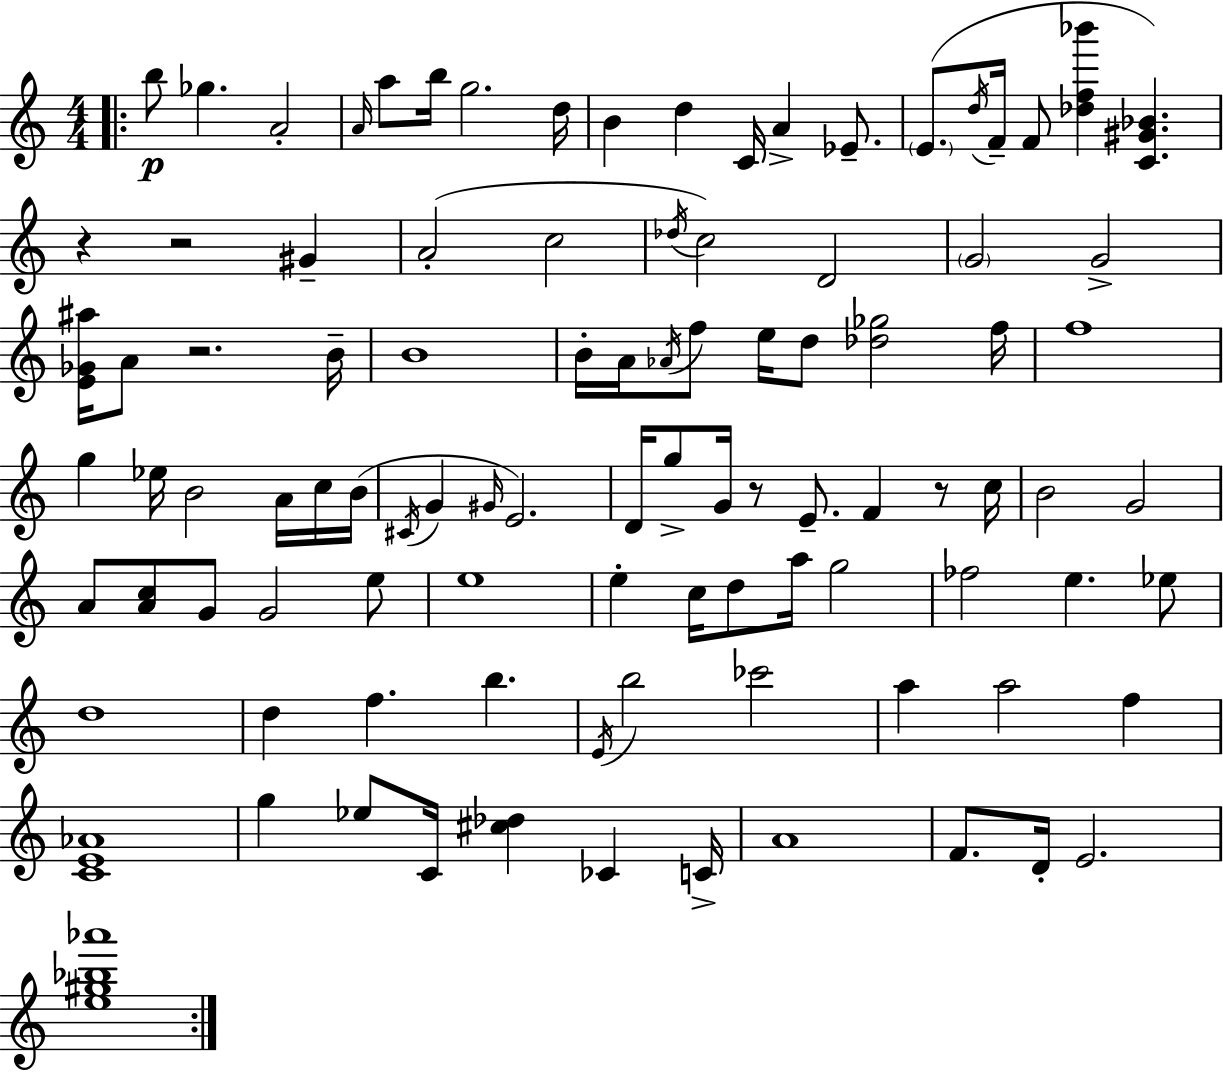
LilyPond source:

{
  \clef treble
  \numericTimeSignature
  \time 4/4
  \key a \minor
  \repeat volta 2 { \bar ".|:" b''8\p ges''4. a'2-. | \grace { a'16 } a''8 b''16 g''2. d''16 | b'4 d''4 c'16 a'4-> ees'8.-- | \parenthesize e'8.( \acciaccatura { d''16 } f'16-- f'8 <des'' f'' bes'''>4 <c' gis' bes'>4.) | \break r4 r2 gis'4-- | a'2-.( c''2 | \acciaccatura { des''16 }) c''2 d'2 | \parenthesize g'2 g'2-> | \break <e' ges' ais''>16 a'8 r2. b'16-- | b'1 | b'16-. a'16 \acciaccatura { aes'16 } f''8 e''16 d''8 <des'' ges''>2 f''16 | f''1 | \break g''4 ees''16 b'2 a'16 c''16 b'16( | \acciaccatura { cis'16 } g'4 \grace { gis'16 }) e'2. | d'16 g''8-> g'16 r8 e'8.-- f'4 r8 c''16 | b'2 g'2 | \break a'8 <a' c''>8 g'8 g'2 e''8 | e''1 | e''4-. c''16 d''8 a''16 g''2 | fes''2 e''4. ees''8 | \break d''1 | d''4 f''4. b''4. | \acciaccatura { e'16 } b''2 ces'''2 | a''4 a''2 f''4 | \break <c' e' aes'>1 | g''4 ees''8 c'16 <cis'' des''>4 ces'4 c'16-> | a'1 | f'8. d'16-. e'2. | \break <e'' gis'' bes'' aes'''>1 | }
}